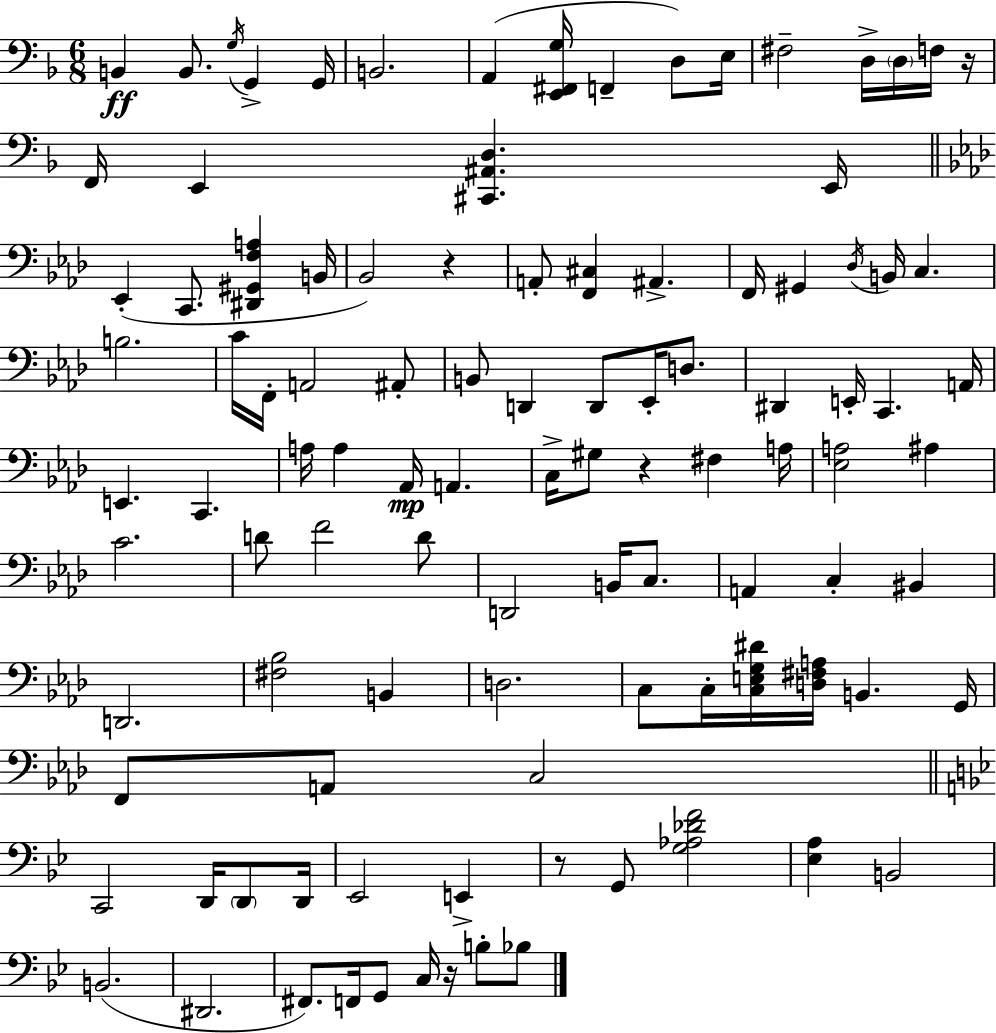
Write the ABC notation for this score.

X:1
T:
M:6/8
L:1/8
K:Dm clef=bass
!ff!=B,,2 =B,,3/2 {/G,/2} !accent!G,,2 G,,/2 | =B,,6 | (A,,2 [E,,^F,,G,]/2 !tenuto!=F,,2 D,) E,/2 | !tenuto!^F,4 !accent!D,/2 D,/2 =F,/2 z/2 |
F,,/2 E,,2 [^C,,^A,,D,]3 E,,/2 ||
K:Ab clef=bass
(.E,,2 C,,3/2 [^D,,^G,,F,=A,]2 =B,,/2 | B,,4) z2 | .=A,, [F,,^C,]2 !accent!^A,,3 | F,,/2 ^G,,2 {/D,/2} =B,,/2 C,3 |
=B,6 | C/2 .F,,/2 =A,,4 .^A,, | =B,, =D,,2 =D,, .E,,/2 =D,3/2 | ^D,,2 .=E,,/2 C,,3 =A,,/2 |
=E,,3 C,,3 | =A,/2 =A,2 !mp!_A,,/2 =A,,3 | !accent!C,/2 ^G, z2 ^F,2 =A,/2 | [E,=A,]4 ^A,2 |
C6 | =D F4 =D | =D,,4 =B,,/2 C,3/2 | =A,,2 .C,2 ^B,,2 |
=D,,6 | [^F,B,]4 =B,,2 | =D,6 | C, .C,/2 [C,=E,G,^D]/2 [=D,^F,=A,]/2 =B,,3 G,,/2 |
F,, =A,, C,4 ||
K:Gm clef=bass
C,,4 D,,/2 D,, D,,/2 | E,,4 !accent!=E,,2 | z G,, [G,_A,_DF]4 | [E,A,]2 =B,,4 |
(=B,,6 | ^D,,6 | ^F,,3/2) =F,,/2 G,, C,/2 z/2 .=B, _B, |]